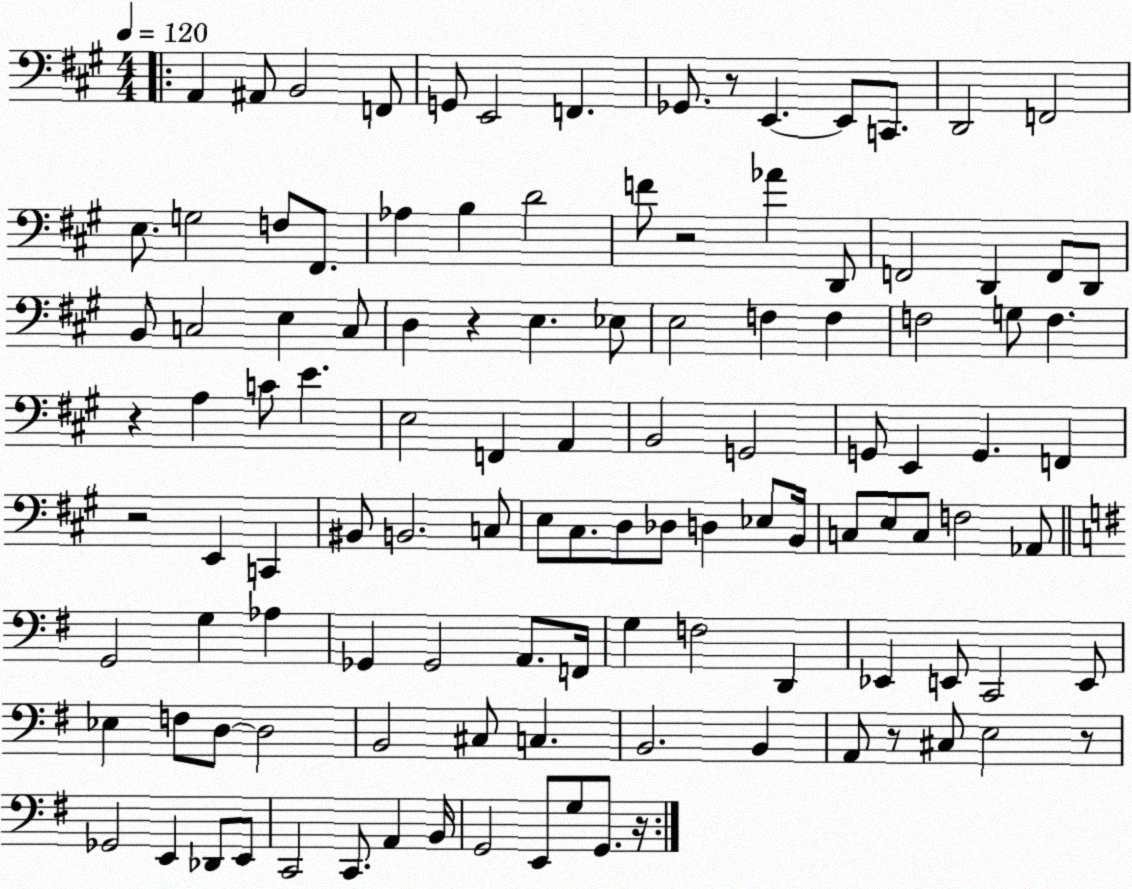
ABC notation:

X:1
T:
M:4/4
L:1/8
Q:1/4=120
K:A clef=bass
|: A,,2 ^A,, B,,4 =F,, | =G,, E,,4 =F,,3 | _G,,3/2 z E,,3- E,, =C,,3/2 | D,,4 =F,,4 |
E,3/2 =G,4 =F, ^F,,3/2 | _A,2 B,2 D4 | =F z4 _A2 D,, | =F,,4 D,,2 =F,, D,, |
B,, =C,4 E,2 =C, | D,2 z2 E,3 _E, | E,4 =F,2 =F,2 | =F,4 =G, =F,3 |
z2 A,2 =C E3 | E,4 =F,,2 A,,2 | B,,4 =G,,4 | =G,, E,,2 =G,,3 =F,,2 |
z4 E,,2 =C,,2 | ^B,, =B,,6 =C, | E, C,3/2 D, _D, =D,2 _E, B,,/2 | =C, E, =C, =F,4 _A,, ||
K:Em clef=bass
G,,4 G,2 _A,2 | _G,,2 _G,,4 A,,3/2 =F,,/2 | G,2 =F,4 D,,2 | _E,,2 =E,, C,,4 =E,, |
_E,2 =F, D,- D,4 | B,,4 ^C, =C,3 | B,,6 B,,2 | A,, z ^C, E,4 z |
_G,,4 E,,2 _D,, E,, | C,,4 C,,3/2 A,,2 B,,/2 | G,,4 E,, G, G,,3/2 z/2 :|